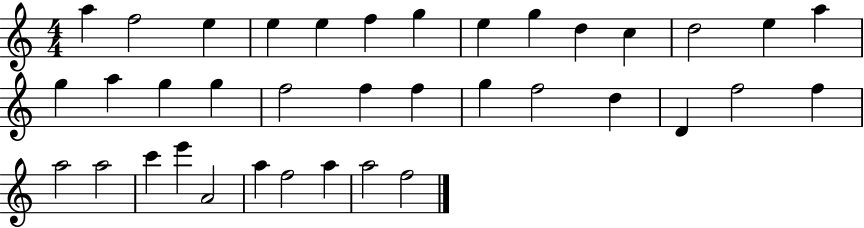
X:1
T:
M:4/4
L:1/8
K:C
a2 f4 e2 | e2 e2 f2 g2 | e2 g2 d2 c2 | d4 e2 a2 |
g2 a2 g2 g2 | f4 f2 f2 | g2 f4 d2 | D2 f4 f2 |
a4 a4 | c'2 e'2 A4 | a2 f4 a2 | a4 f4 |]